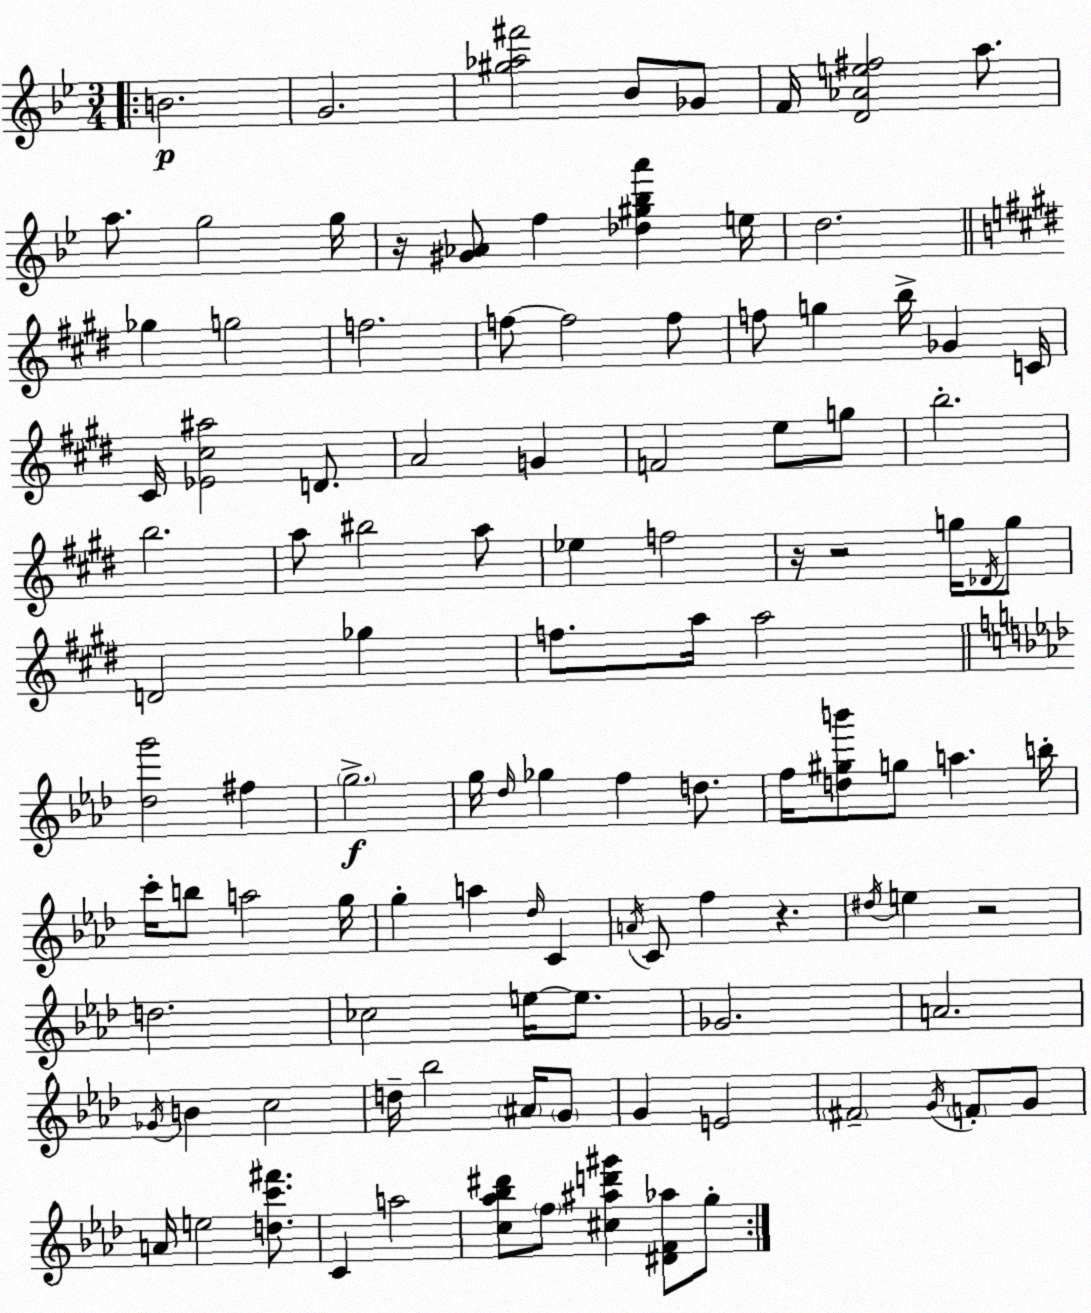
X:1
T:
M:3/4
L:1/8
K:Bb
|: !p!=B6 | G6 | [^g_a^f']4 B _G | F/2 [D_A=e^f]4 =a3/2 |
a3/2 g4 g/2 | z/2 [^G_A] f2 [_d^gb=a']2 =e/2 | d6 ||
K:E
_g2 =g4 | =f6 | =f- =f4 =f | =f =g2 !accent!b/2 _G2 =C/2 |
C/2 [_Ec^a]4 =D3/2 | A4 =G2 | =F4 e =g | .b6 |
b6 | a ^b4 a | _e2 =f4 | z/2 z4 =g/2 {/_D/2} =g |
=D4 _g2 | =f3/2 a/2 a4 ||
K:Ab
[dg']4 ^f2 | !f!!accent!g6 | g/2 {d/2} _g2 f2 =d3/2 | f/2 [=d^g=b'] =g =a3 .=b/2 |
.c'/2 =b =a4 g/2 | .g2 =a2 {d/2} C2 | {/=A/2} C f2 z3 | {/^d/2} =e2 z4 |
=d6 | _c4 =e/2- =e3/2 | _G6 | =A6 |
{/_G/2} =B2 c4 | !tenuto!=d/2 b4 ^A/2 G | G2 =E4 | !tenuto!^F4 {/G/2} .=F G |
=A/2 =e4 [=dc'^f']3/2 | C2 =a4 | [cab^d'] f [^c^a=d'^g']2 [^DF_a] .=g :|